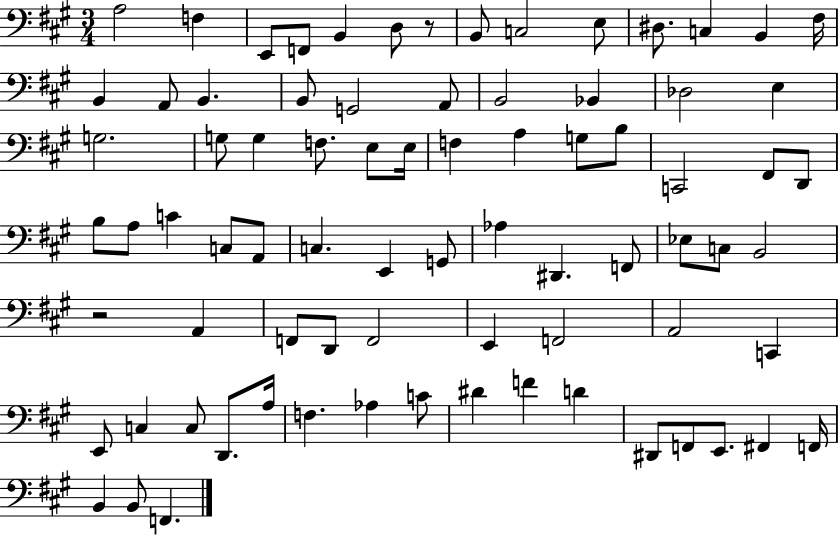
A3/h F3/q E2/e F2/e B2/q D3/e R/e B2/e C3/h E3/e D#3/e. C3/q B2/q F#3/s B2/q A2/e B2/q. B2/e G2/h A2/e B2/h Bb2/q Db3/h E3/q G3/h. G3/e G3/q F3/e. E3/e E3/s F3/q A3/q G3/e B3/e C2/h F#2/e D2/e B3/e A3/e C4/q C3/e A2/e C3/q. E2/q G2/e Ab3/q D#2/q. F2/e Eb3/e C3/e B2/h R/h A2/q F2/e D2/e F2/h E2/q F2/h A2/h C2/q E2/e C3/q C3/e D2/e. A3/s F3/q. Ab3/q C4/e D#4/q F4/q D4/q D#2/e F2/e E2/e. F#2/q F2/s B2/q B2/e F2/q.